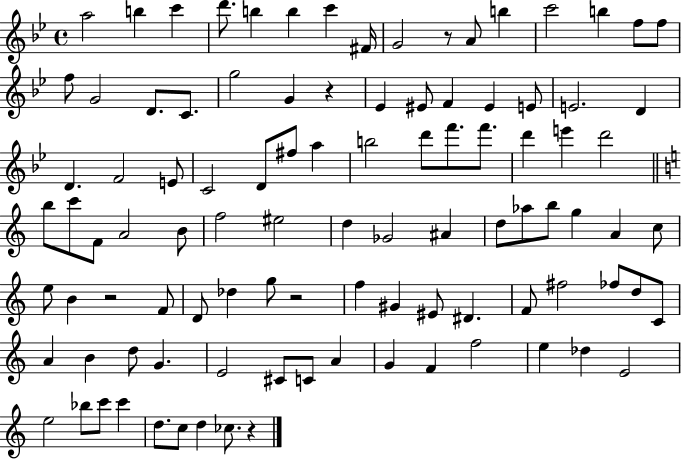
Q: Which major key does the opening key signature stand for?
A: Bb major